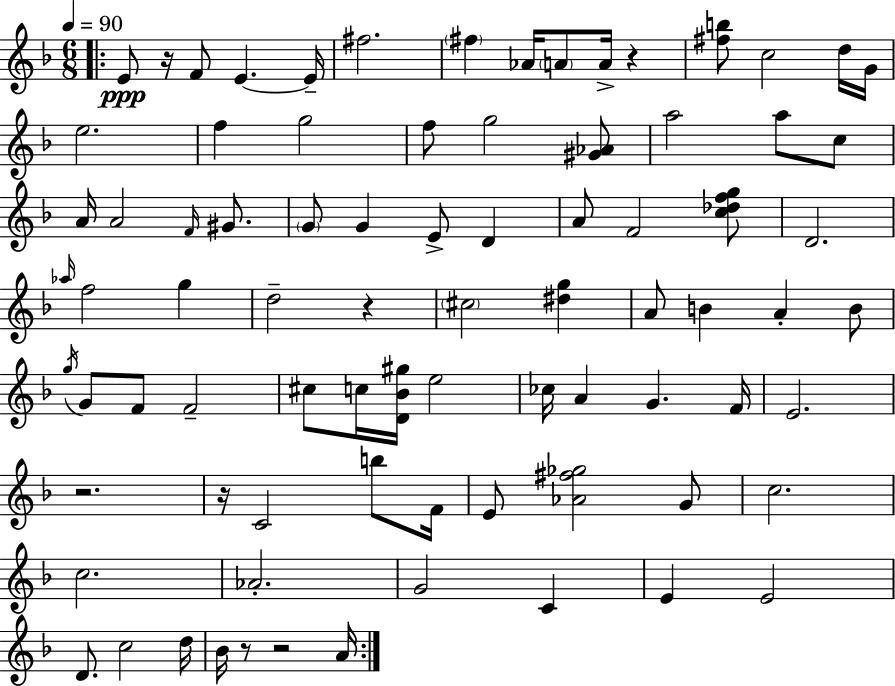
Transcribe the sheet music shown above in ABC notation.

X:1
T:
M:6/8
L:1/8
Q:1/4=90
K:F
|: !ppp!E z/2 F E3- !tenuto!E/2 | ^f6 | ^f2 _A/2 =A !accent!=A/2 z2 | [^f=b] c4 d/2 G/2 |
e6 | f2 g4 | f g4 [^G_A] | a4 a c |
A/2 A4 {F/2} ^G3/2 | G G2 !accent!E D2 | A F4 [c_dfg] | D6 |
{_a/2} f4 g2 | !tenuto!d4 z2 | ^c4 [^dg]2 | A =B2 .A2 =B |
{/g/2} G F !tenuto!F4 | ^c =c/2 [DB^g]/2 e4 | _c/2 A2 G3 F/2 | E6 |
z6 | z/2 C4 =b F/2 | E [_A^f_g]4 =G | c6 |
c6 | ._A6 | G4 C2 | E2 E4 |
D3/2 c4 d/2 | B/2 z z4 A/2 :|